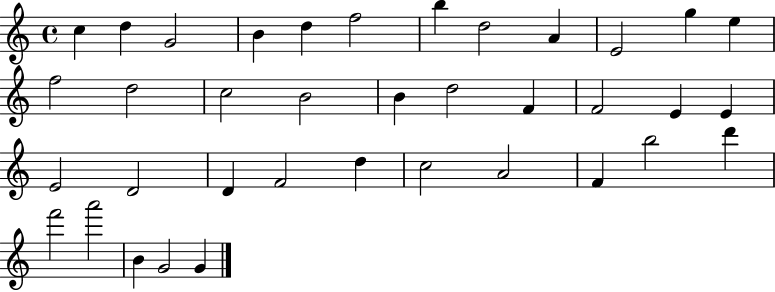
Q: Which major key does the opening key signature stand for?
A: C major